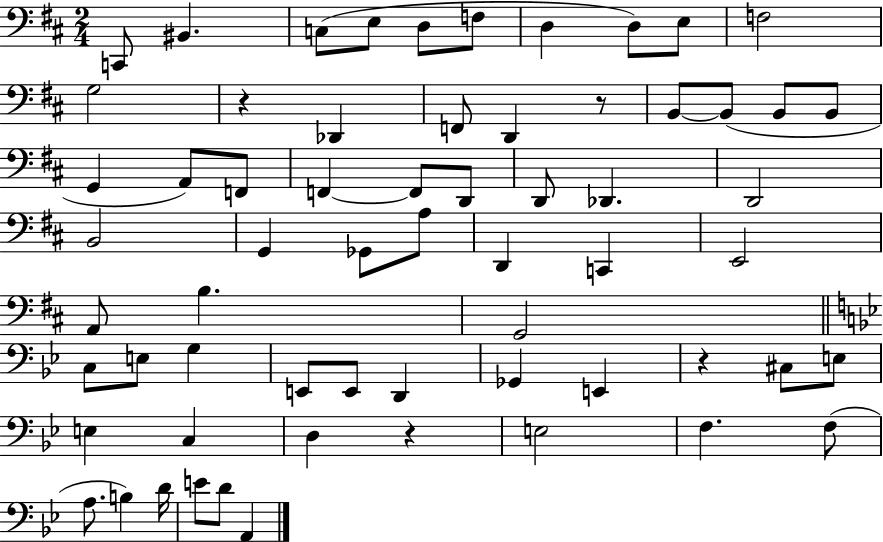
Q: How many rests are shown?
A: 4